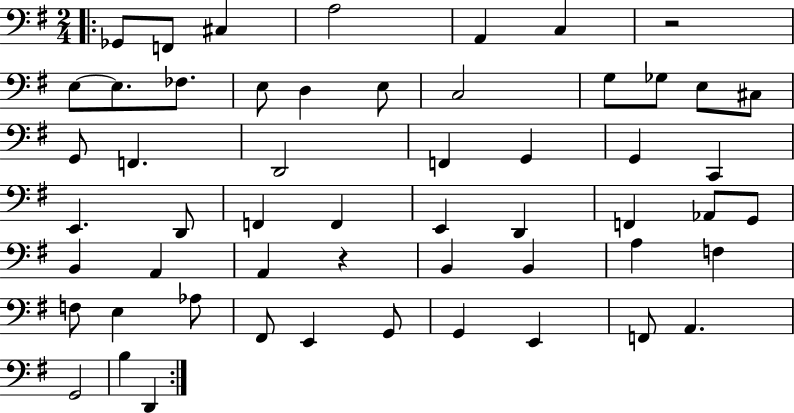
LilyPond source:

{
  \clef bass
  \numericTimeSignature
  \time 2/4
  \key g \major
  \repeat volta 2 { \bar ".|:" ges,8 f,8 cis4 | a2 | a,4 c4 | r2 | \break e8~ e8. fes8. | e8 d4 e8 | c2 | g8 ges8 e8 cis8 | \break g,8 f,4. | d,2 | f,4 g,4 | g,4 c,4 | \break e,4. d,8 | f,4 f,4 | e,4 d,4 | f,4 aes,8 g,8 | \break b,4 a,4 | a,4 r4 | b,4 b,4 | a4 f4 | \break f8 e4 aes8 | fis,8 e,4 g,8 | g,4 e,4 | f,8 a,4. | \break g,2 | b4 d,4 | }
}